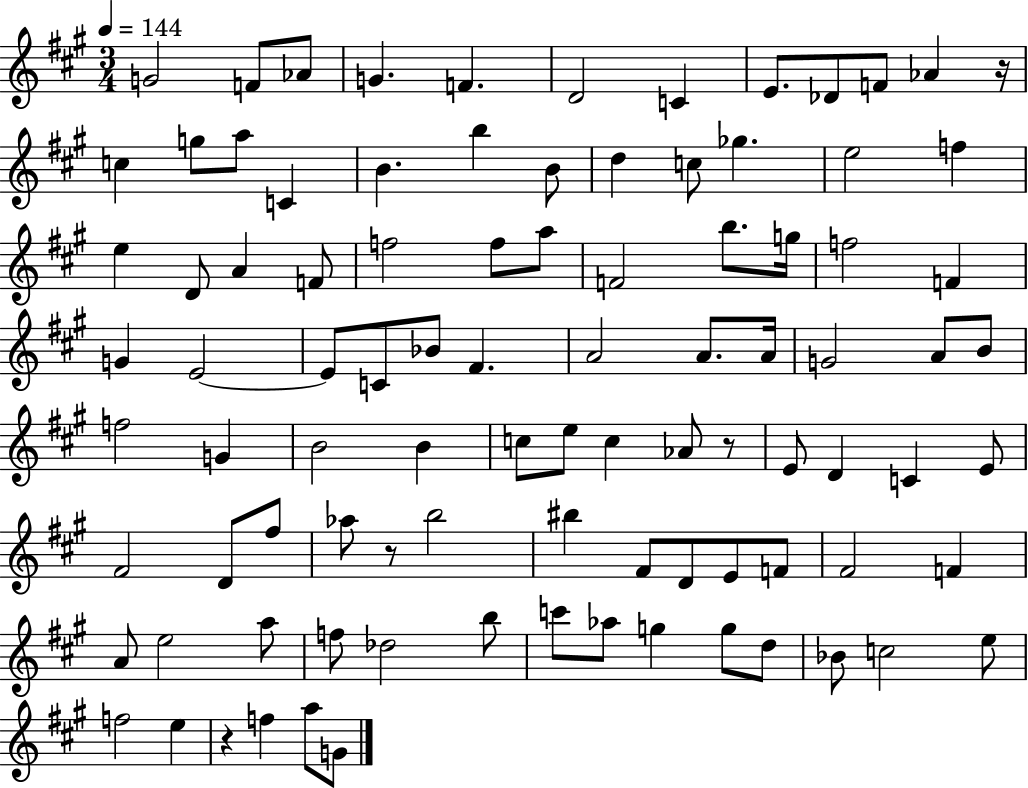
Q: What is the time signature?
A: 3/4